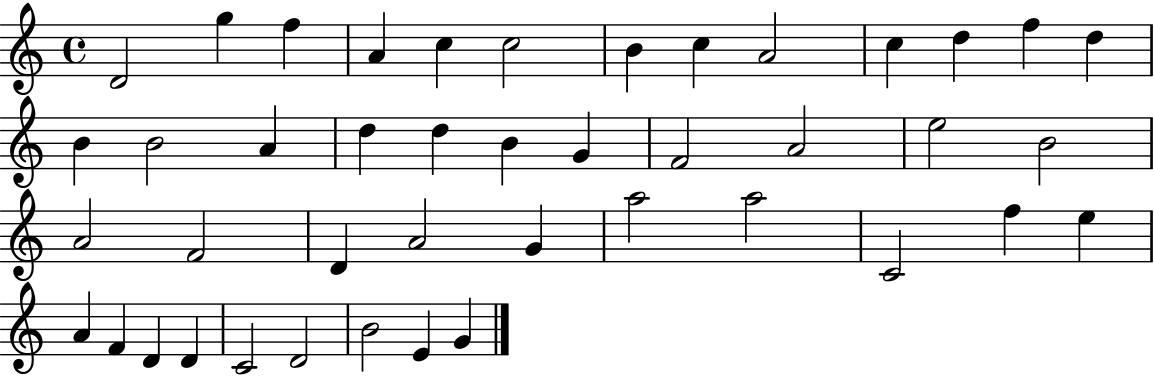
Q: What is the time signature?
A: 4/4